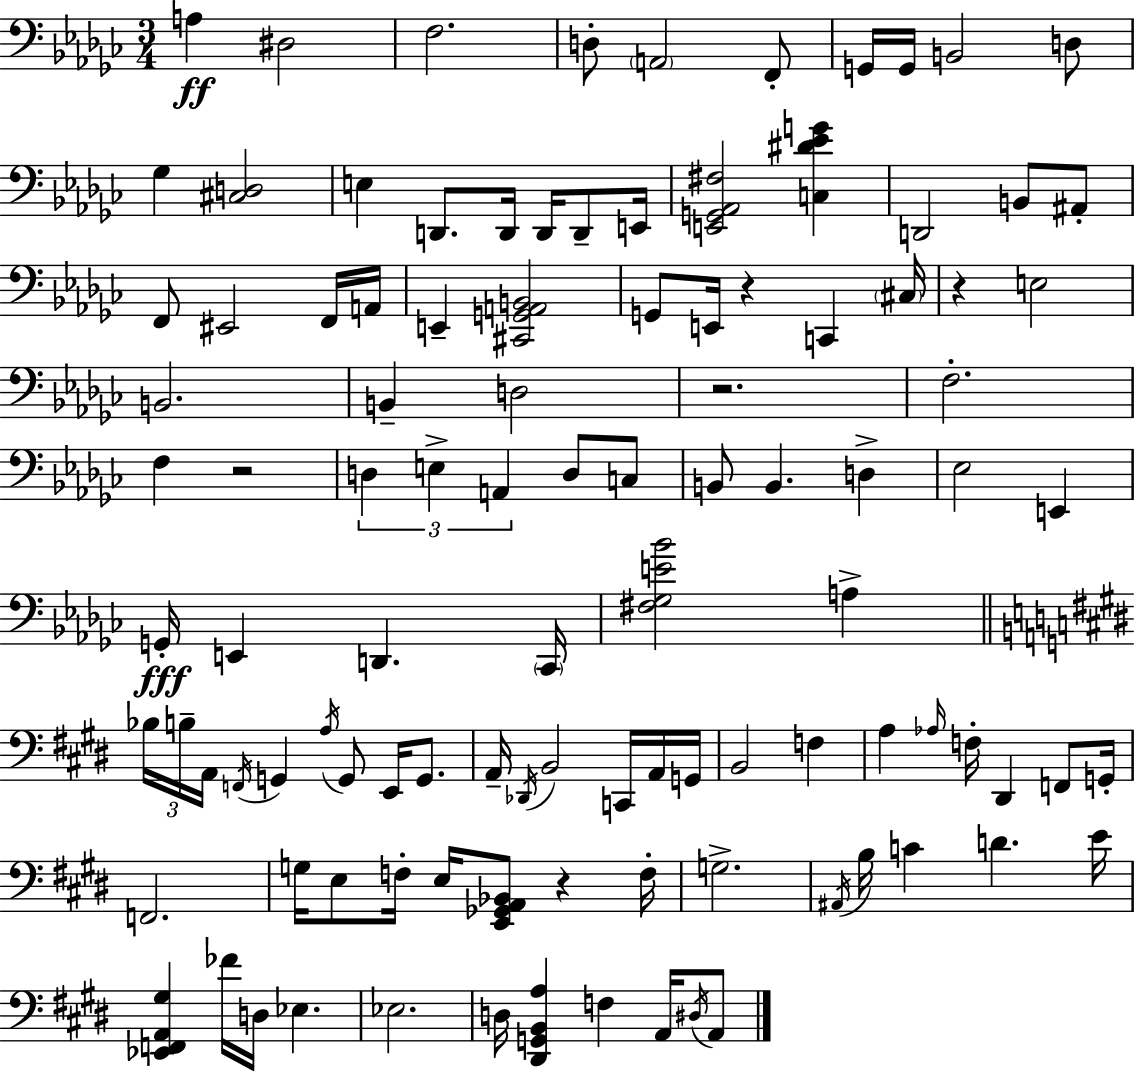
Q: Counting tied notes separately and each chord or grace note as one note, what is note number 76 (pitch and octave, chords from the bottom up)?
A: D#2